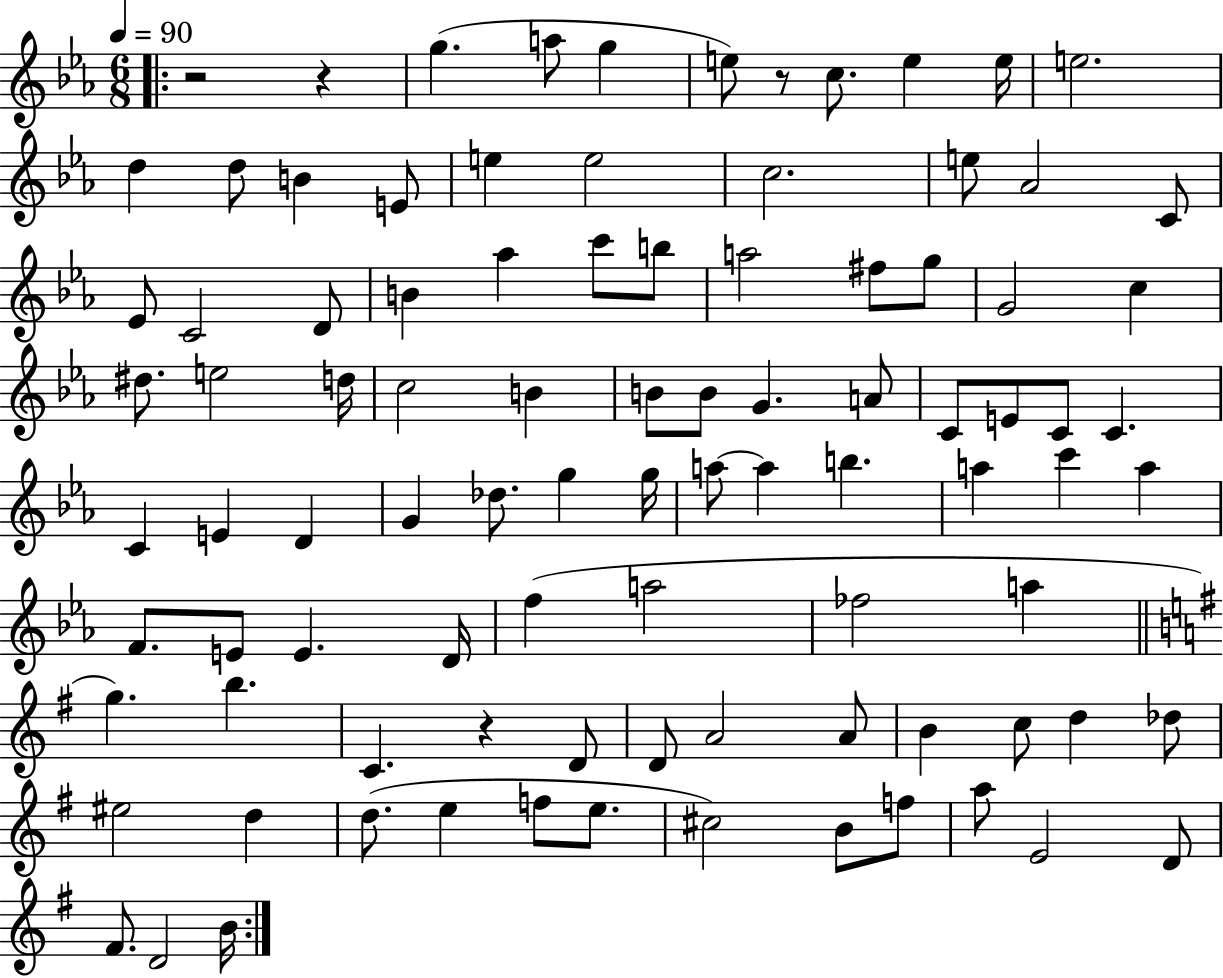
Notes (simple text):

R/h R/q G5/q. A5/e G5/q E5/e R/e C5/e. E5/q E5/s E5/h. D5/q D5/e B4/q E4/e E5/q E5/h C5/h. E5/e Ab4/h C4/e Eb4/e C4/h D4/e B4/q Ab5/q C6/e B5/e A5/h F#5/e G5/e G4/h C5/q D#5/e. E5/h D5/s C5/h B4/q B4/e B4/e G4/q. A4/e C4/e E4/e C4/e C4/q. C4/q E4/q D4/q G4/q Db5/e. G5/q G5/s A5/e A5/q B5/q. A5/q C6/q A5/q F4/e. E4/e E4/q. D4/s F5/q A5/h Fb5/h A5/q G5/q. B5/q. C4/q. R/q D4/e D4/e A4/h A4/e B4/q C5/e D5/q Db5/e E#5/h D5/q D5/e. E5/q F5/e E5/e. C#5/h B4/e F5/e A5/e E4/h D4/e F#4/e. D4/h B4/s